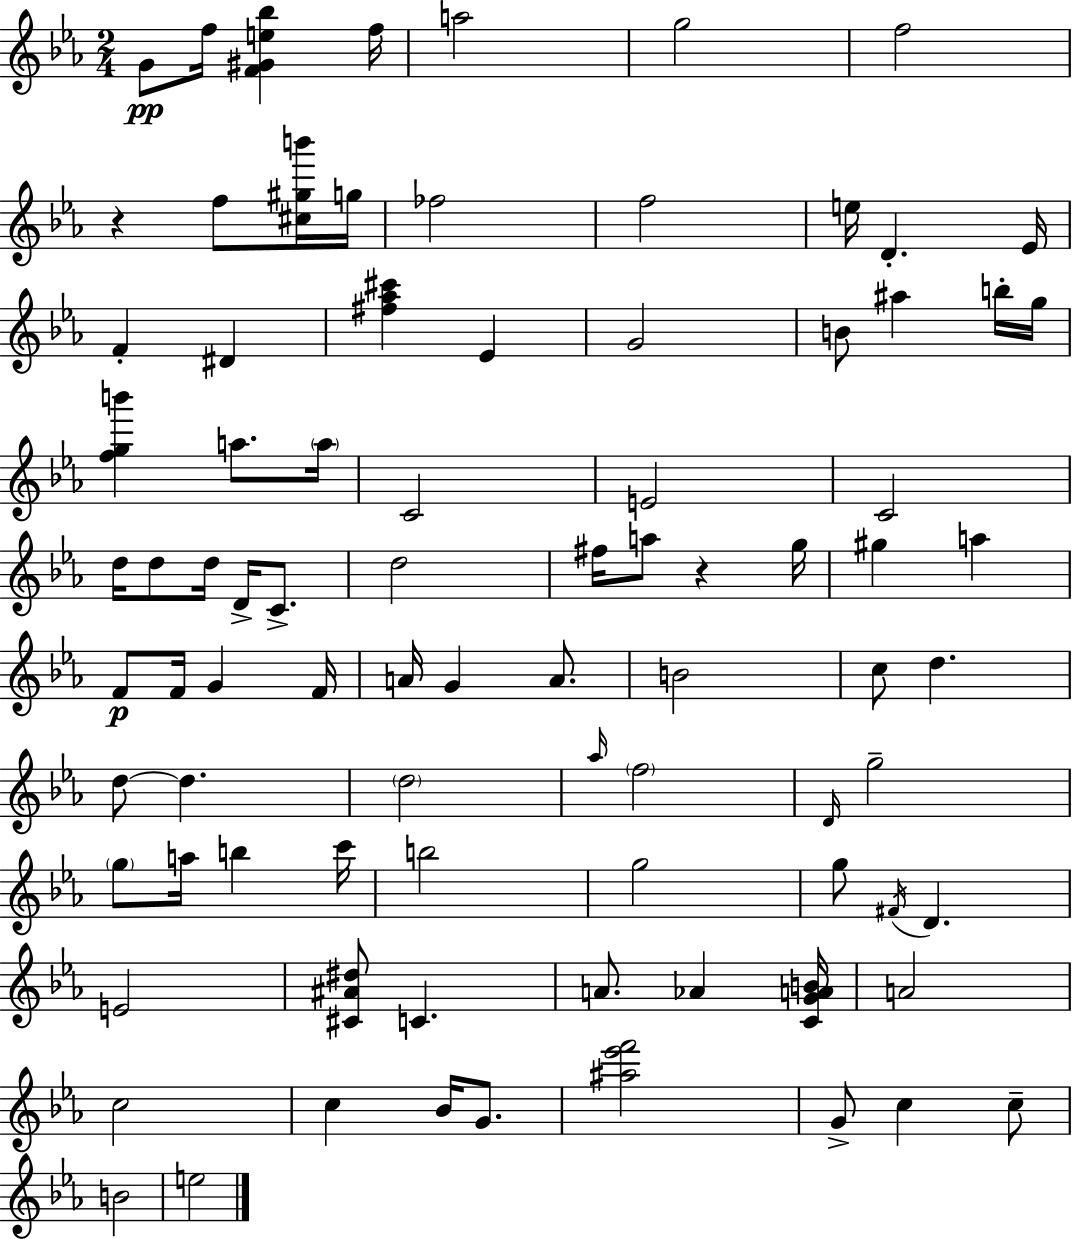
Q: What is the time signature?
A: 2/4